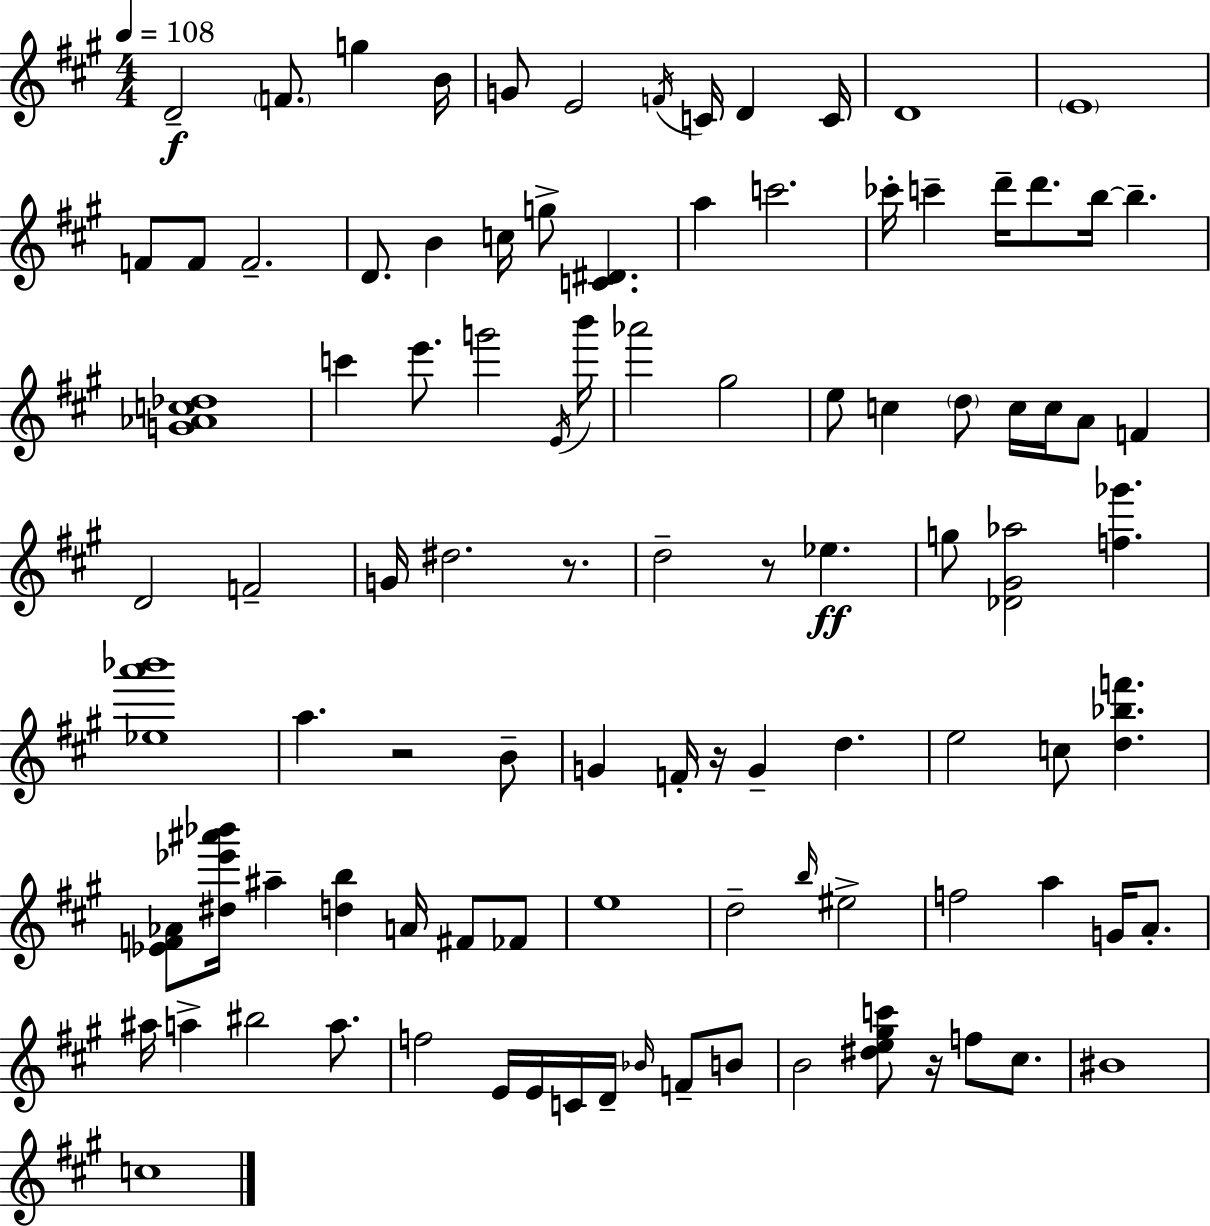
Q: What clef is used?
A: treble